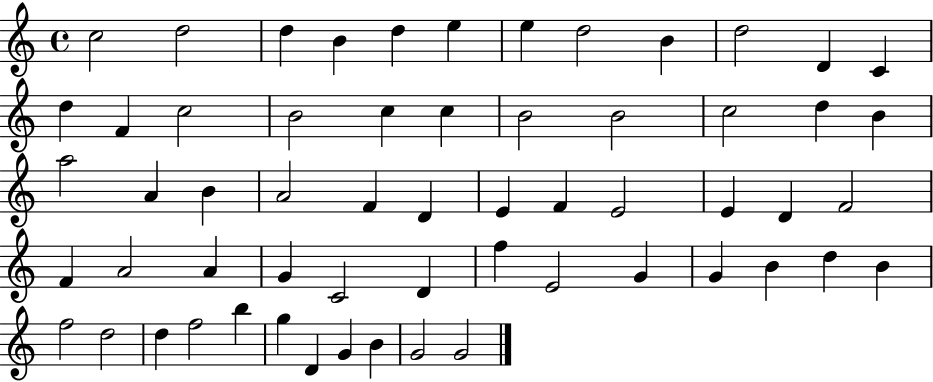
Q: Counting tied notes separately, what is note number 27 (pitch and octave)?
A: A4